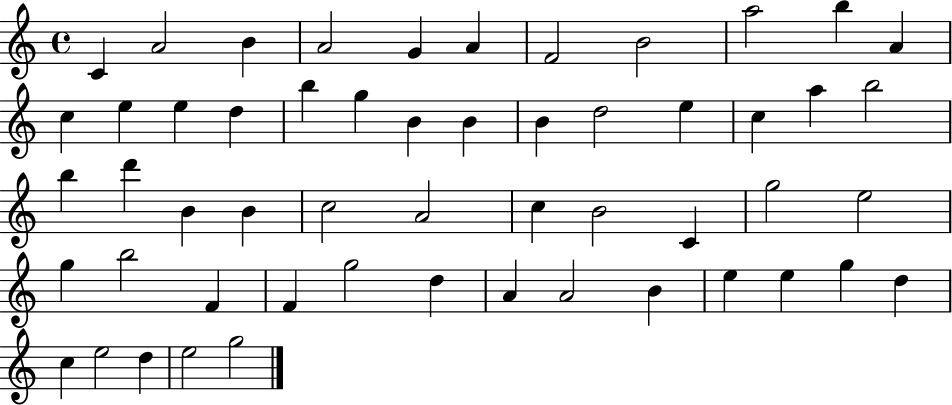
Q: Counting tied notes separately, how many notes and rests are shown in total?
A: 54